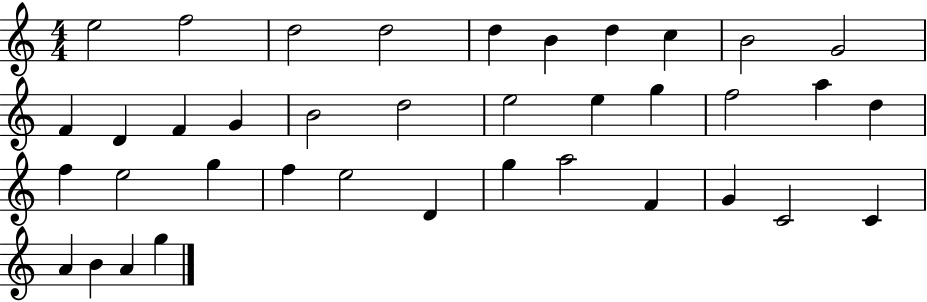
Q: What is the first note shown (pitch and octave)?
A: E5